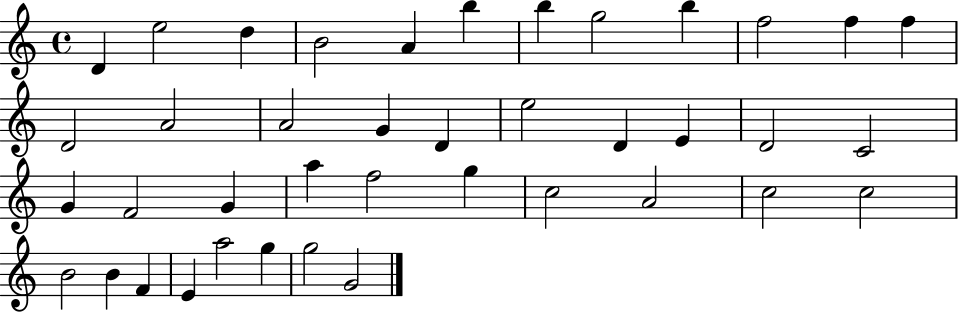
D4/q E5/h D5/q B4/h A4/q B5/q B5/q G5/h B5/q F5/h F5/q F5/q D4/h A4/h A4/h G4/q D4/q E5/h D4/q E4/q D4/h C4/h G4/q F4/h G4/q A5/q F5/h G5/q C5/h A4/h C5/h C5/h B4/h B4/q F4/q E4/q A5/h G5/q G5/h G4/h